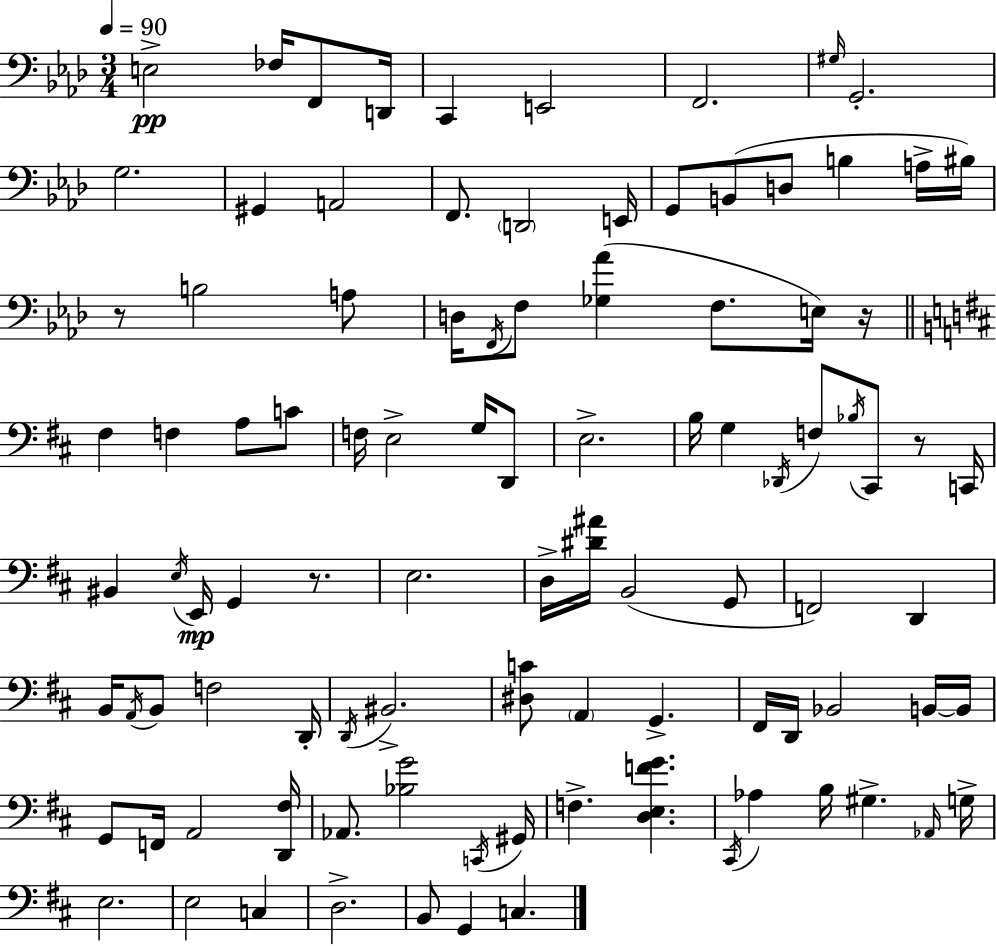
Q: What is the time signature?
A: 3/4